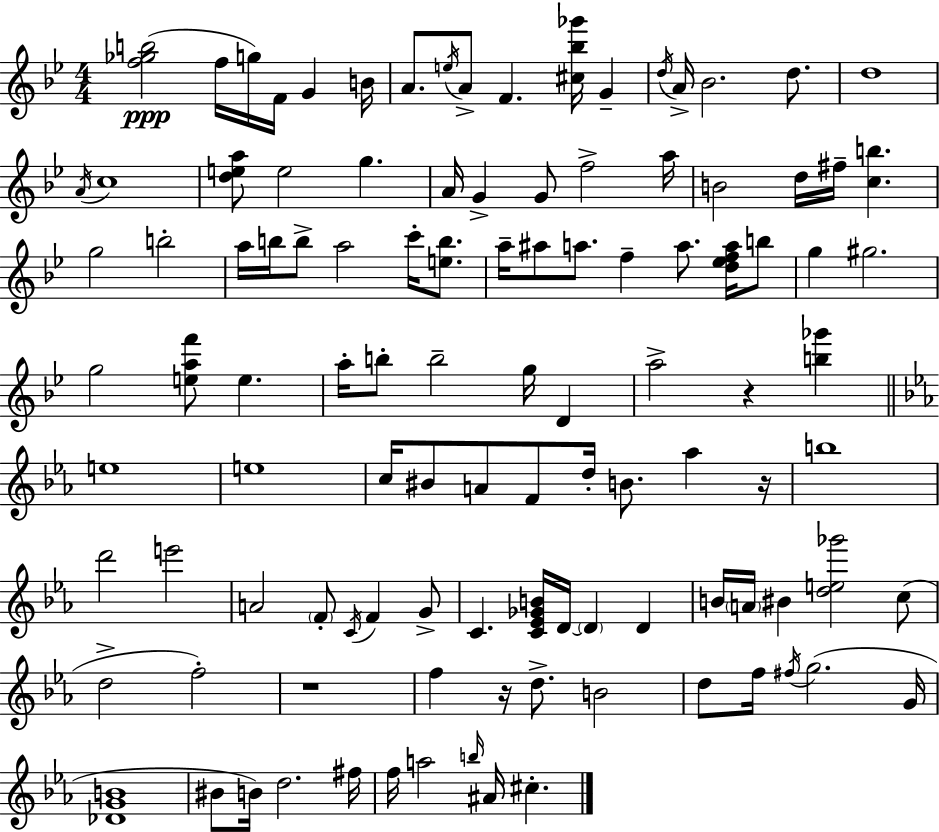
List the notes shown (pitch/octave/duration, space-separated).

[F5,Gb5,B5]/h F5/s G5/s F4/s G4/q B4/s A4/e. {E5/s} A4/e F4/q. [C#5,Bb5,Gb6]/s G4/q {D5/s} A4/s Bb4/h. D5/e. D5/w {A4/s} C5/w [D5,E5,A5]/e E5/h G5/q. A4/s G4/q G4/e F5/h A5/s B4/h D5/s F#5/s [C5,B5]/q. G5/h B5/h A5/s B5/s B5/e A5/h C6/s [E5,B5]/e. A5/s A#5/e A5/e. F5/q A5/e. [D5,Eb5,F5,A5]/s B5/e G5/q G#5/h. G5/h [E5,A5,F6]/e E5/q. A5/s B5/e B5/h G5/s D4/q A5/h R/q [B5,Gb6]/q E5/w E5/w C5/s B#4/e A4/e F4/e D5/s B4/e. Ab5/q R/s B5/w D6/h E6/h A4/h F4/e {C4/s} F4/q G4/e C4/q. [C4,Eb4,Gb4,B4]/s D4/s D4/q D4/q B4/s A4/s B#4/q [D5,E5,Gb6]/h C5/e D5/h F5/h R/w F5/q R/s D5/e. B4/h D5/e F5/s {F#5/s} G5/h. G4/s [Db4,G4,B4]/w B#4/e B4/s D5/h. F#5/s F5/s A5/h {B5/s} A#4/s C#5/q.